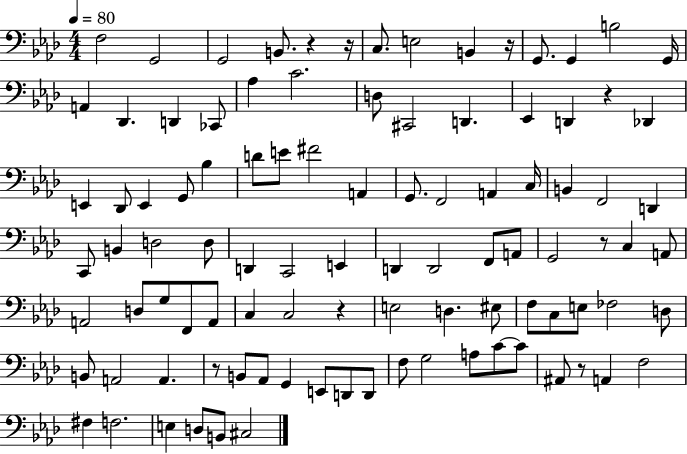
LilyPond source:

{
  \clef bass
  \numericTimeSignature
  \time 4/4
  \key aes \major
  \tempo 4 = 80
  f2 g,2 | g,2 b,8. r4 r16 | c8. e2 b,4 r16 | g,8. g,4 b2 g,16 | \break a,4 des,4. d,4 ces,8 | aes4 c'2. | d8 cis,2 d,4. | ees,4 d,4 r4 des,4 | \break e,4 des,8 e,4 g,8 bes4 | d'8 e'8 fis'2 a,4 | g,8. f,2 a,4 c16 | b,4 f,2 d,4 | \break c,8 b,4 d2 d8 | d,4 c,2 e,4 | d,4 d,2 f,8 a,8 | g,2 r8 c4 a,8 | \break a,2 d8 g8 f,8 a,8 | c4 c2 r4 | e2 d4. eis8 | f8 c8 e8 fes2 d8 | \break b,8 a,2 a,4. | r8 b,8 aes,8 g,4 e,8 d,8 d,8 | f8 g2 a8 c'8~ c'8 | ais,8 r8 a,4 f2 | \break fis4 f2. | e4 d8 b,8 cis2 | \bar "|."
}